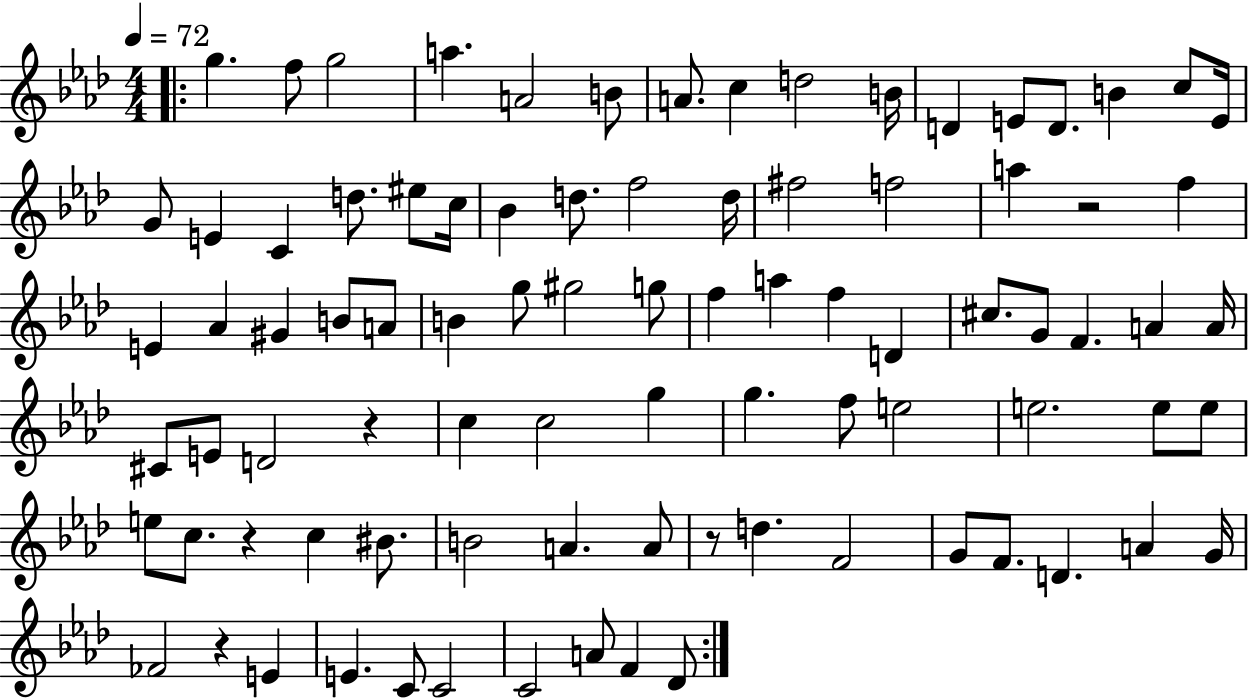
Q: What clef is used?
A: treble